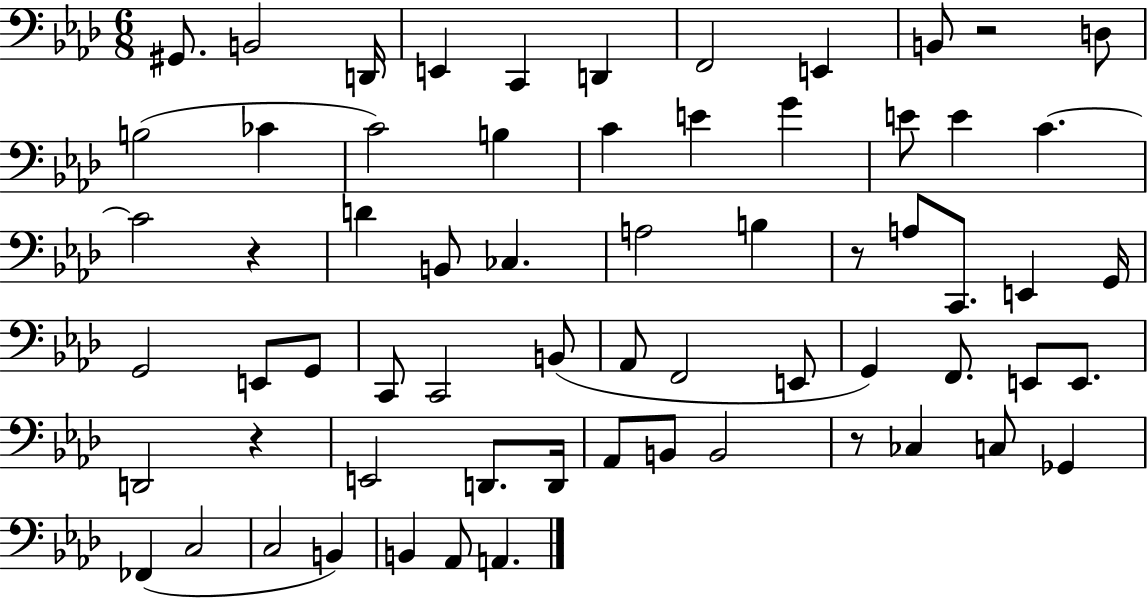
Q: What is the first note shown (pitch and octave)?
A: G#2